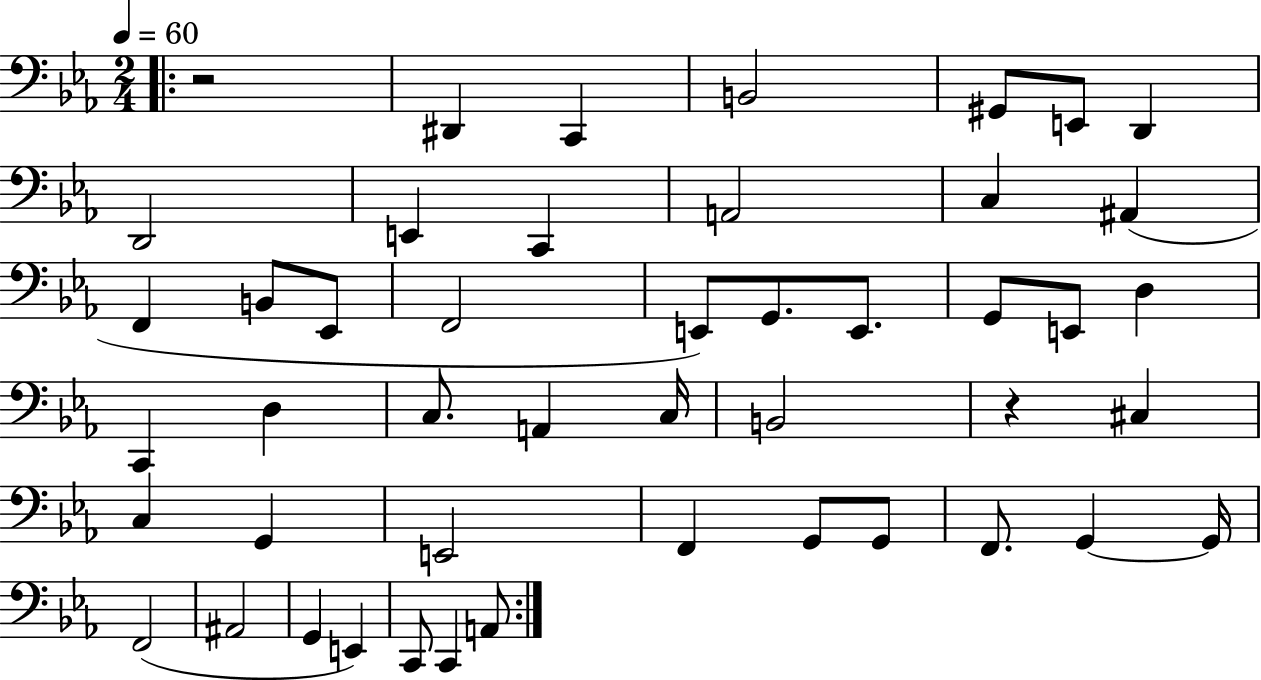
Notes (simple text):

R/h D#2/q C2/q B2/h G#2/e E2/e D2/q D2/h E2/q C2/q A2/h C3/q A#2/q F2/q B2/e Eb2/e F2/h E2/e G2/e. E2/e. G2/e E2/e D3/q C2/q D3/q C3/e. A2/q C3/s B2/h R/q C#3/q C3/q G2/q E2/h F2/q G2/e G2/e F2/e. G2/q G2/s F2/h A#2/h G2/q E2/q C2/e C2/q A2/e